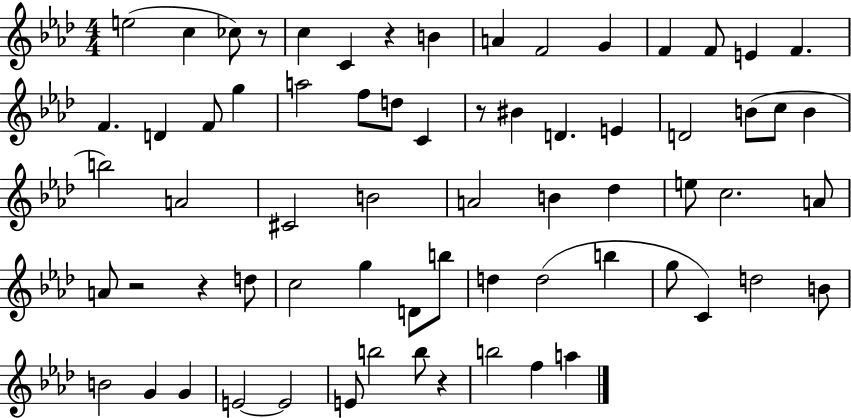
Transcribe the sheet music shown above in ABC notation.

X:1
T:
M:4/4
L:1/8
K:Ab
(=e4 c2 _c) z | c2 C2 z2 =B2 | =A2 F4 G2 | F2 F =E2 F3 |
F3 =D2 F g2 | =a4 f =d C2 | z ^B2 =D3 =E2 | =D4 (=B c =B2 |
=b4) =A4 | ^C4 =B4 | =A4 =B2 d2 | =e c6 =A |
=A z4 z2 =d | c4 g2 =D =b | =d2 (=d4 =b2 | g C2) =d4 =B |
=B4 G2 G2 | =E4- =E4 | =E =b4 =b z2 | =b4 f2 =a2 |]